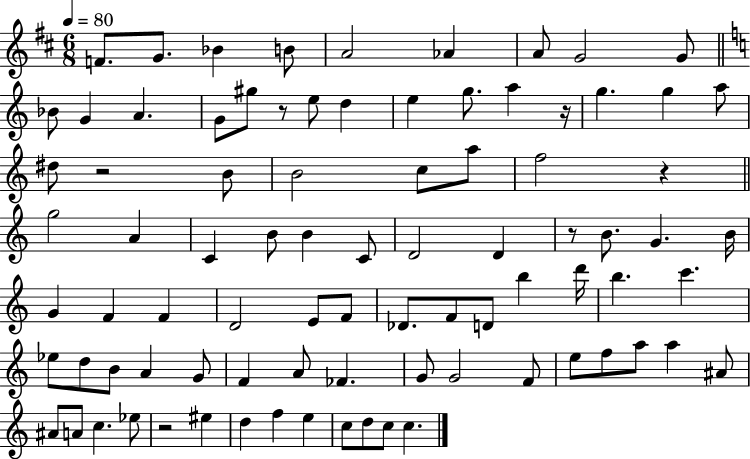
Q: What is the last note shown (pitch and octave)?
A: C5